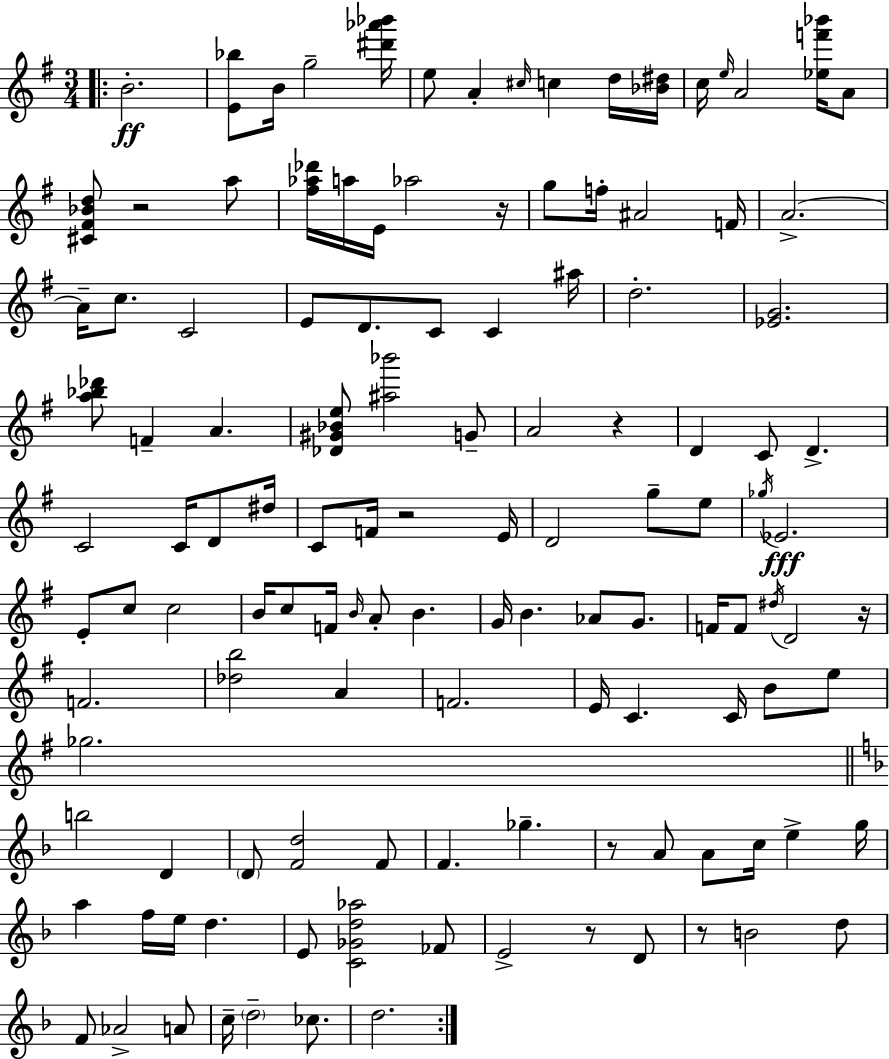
{
  \clef treble
  \numericTimeSignature
  \time 3/4
  \key g \major
  \repeat volta 2 { \bar ".|:" b'2.-.\ff | <e' bes''>8 b'16 g''2-- <dis''' aes''' bes'''>16 | e''8 a'4-. \grace { cis''16 } c''4 d''16 <bes' dis''>16 | c''16 \grace { e''16 } a'2 <ees'' f''' bes'''>16 a'8 | \break <cis' fis' bes' d''>8 r2 a''8 | <fis'' aes'' des'''>16 a''16 e'16 aes''2 r16 | g''8 f''16-. ais'2 f'16 | a'2.->~ | \break a'16-- c''8. c'2 | e'8 d'8. c'8 c'4 ais''16 | d''2.-. | <ees' g'>2. | \break <a'' bes'' des'''>8 f'4-- a'4. | <des' gis' bes' e''>8 <ais'' bes'''>2 g'8-- | a'2 r4 | d'4 c'8 d'4.-> | \break c'2 c'16 d'8 dis''16 | c'8 f'16 r2 e'16 | d'2 g''8-- e''8 | \acciaccatura { ges''16 } ees'2.\fff | \break e'8-. c''8 c''2 | b'16 c''8 f'16 \grace { b'16 } a'8-. b'4. | g'16 b'4. aes'8 g'8. | f'16 f'8 \acciaccatura { dis''16 } d'2 r16 | \break f'2. | <des'' b''>2 a'4 | f'2. | e'16 c'4. c'16 b'8 e''8 | \break ges''2. | \bar "||" \break \key d \minor b''2 d'4 | \parenthesize d'8 <f' d''>2 f'8 | f'4. ges''4.-- | r8 a'8 a'8 c''16 e''4-> g''16 | \break a''4 f''16 e''16 d''4. | e'8 <c' ges' d'' aes''>2 fes'8 | e'2-> r8 d'8 | r8 b'2 d''8 | \break f'8 aes'2-> a'8 | c''16-- \parenthesize d''2-- ces''8. | d''2. | }
}